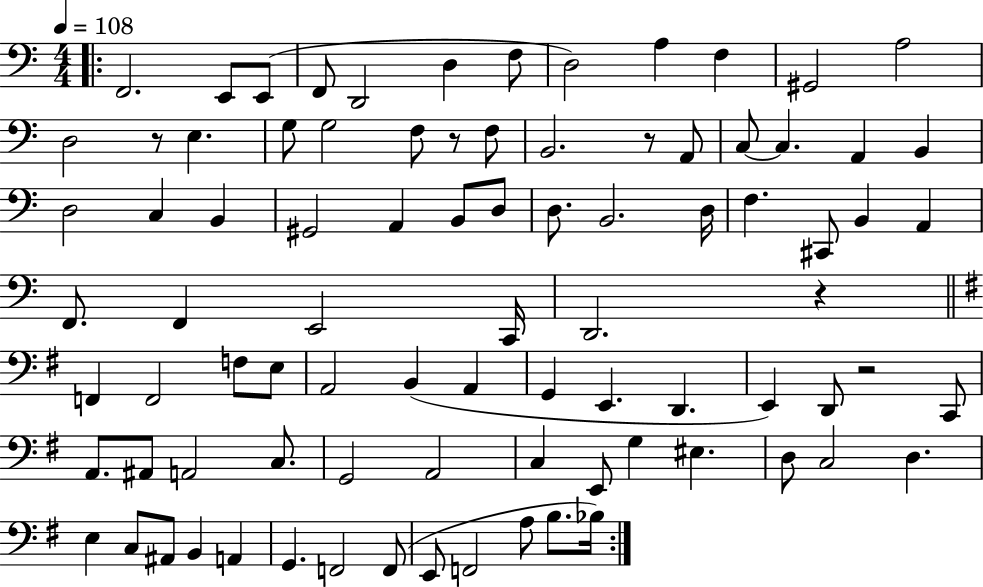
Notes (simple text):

F2/h. E2/e E2/e F2/e D2/h D3/q F3/e D3/h A3/q F3/q G#2/h A3/h D3/h R/e E3/q. G3/e G3/h F3/e R/e F3/e B2/h. R/e A2/e C3/e C3/q. A2/q B2/q D3/h C3/q B2/q G#2/h A2/q B2/e D3/e D3/e. B2/h. D3/s F3/q. C#2/e B2/q A2/q F2/e. F2/q E2/h C2/s D2/h. R/q F2/q F2/h F3/e E3/e A2/h B2/q A2/q G2/q E2/q. D2/q. E2/q D2/e R/h C2/e A2/e. A#2/e A2/h C3/e. G2/h A2/h C3/q E2/e G3/q E#3/q. D3/e C3/h D3/q. E3/q C3/e A#2/e B2/q A2/q G2/q. F2/h F2/e E2/e F2/h A3/e B3/e. Bb3/s